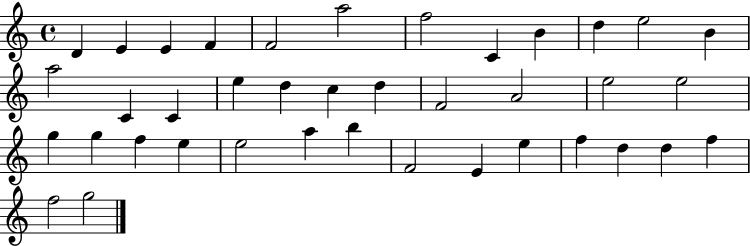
X:1
T:
M:C
L:1/8
K:C
D2 E2 E2 F2 | F4 a4 | f4 C2 B2 | d2 e4 B2 |
a4 C2 C2 | e2 d2 c2 d2 | F4 A4 | e4 e4 |
g2 g2 f2 e2 | e4 a2 b2 | F4 E2 e2 | f2 d2 d2 f2 |
f4 g4 |]